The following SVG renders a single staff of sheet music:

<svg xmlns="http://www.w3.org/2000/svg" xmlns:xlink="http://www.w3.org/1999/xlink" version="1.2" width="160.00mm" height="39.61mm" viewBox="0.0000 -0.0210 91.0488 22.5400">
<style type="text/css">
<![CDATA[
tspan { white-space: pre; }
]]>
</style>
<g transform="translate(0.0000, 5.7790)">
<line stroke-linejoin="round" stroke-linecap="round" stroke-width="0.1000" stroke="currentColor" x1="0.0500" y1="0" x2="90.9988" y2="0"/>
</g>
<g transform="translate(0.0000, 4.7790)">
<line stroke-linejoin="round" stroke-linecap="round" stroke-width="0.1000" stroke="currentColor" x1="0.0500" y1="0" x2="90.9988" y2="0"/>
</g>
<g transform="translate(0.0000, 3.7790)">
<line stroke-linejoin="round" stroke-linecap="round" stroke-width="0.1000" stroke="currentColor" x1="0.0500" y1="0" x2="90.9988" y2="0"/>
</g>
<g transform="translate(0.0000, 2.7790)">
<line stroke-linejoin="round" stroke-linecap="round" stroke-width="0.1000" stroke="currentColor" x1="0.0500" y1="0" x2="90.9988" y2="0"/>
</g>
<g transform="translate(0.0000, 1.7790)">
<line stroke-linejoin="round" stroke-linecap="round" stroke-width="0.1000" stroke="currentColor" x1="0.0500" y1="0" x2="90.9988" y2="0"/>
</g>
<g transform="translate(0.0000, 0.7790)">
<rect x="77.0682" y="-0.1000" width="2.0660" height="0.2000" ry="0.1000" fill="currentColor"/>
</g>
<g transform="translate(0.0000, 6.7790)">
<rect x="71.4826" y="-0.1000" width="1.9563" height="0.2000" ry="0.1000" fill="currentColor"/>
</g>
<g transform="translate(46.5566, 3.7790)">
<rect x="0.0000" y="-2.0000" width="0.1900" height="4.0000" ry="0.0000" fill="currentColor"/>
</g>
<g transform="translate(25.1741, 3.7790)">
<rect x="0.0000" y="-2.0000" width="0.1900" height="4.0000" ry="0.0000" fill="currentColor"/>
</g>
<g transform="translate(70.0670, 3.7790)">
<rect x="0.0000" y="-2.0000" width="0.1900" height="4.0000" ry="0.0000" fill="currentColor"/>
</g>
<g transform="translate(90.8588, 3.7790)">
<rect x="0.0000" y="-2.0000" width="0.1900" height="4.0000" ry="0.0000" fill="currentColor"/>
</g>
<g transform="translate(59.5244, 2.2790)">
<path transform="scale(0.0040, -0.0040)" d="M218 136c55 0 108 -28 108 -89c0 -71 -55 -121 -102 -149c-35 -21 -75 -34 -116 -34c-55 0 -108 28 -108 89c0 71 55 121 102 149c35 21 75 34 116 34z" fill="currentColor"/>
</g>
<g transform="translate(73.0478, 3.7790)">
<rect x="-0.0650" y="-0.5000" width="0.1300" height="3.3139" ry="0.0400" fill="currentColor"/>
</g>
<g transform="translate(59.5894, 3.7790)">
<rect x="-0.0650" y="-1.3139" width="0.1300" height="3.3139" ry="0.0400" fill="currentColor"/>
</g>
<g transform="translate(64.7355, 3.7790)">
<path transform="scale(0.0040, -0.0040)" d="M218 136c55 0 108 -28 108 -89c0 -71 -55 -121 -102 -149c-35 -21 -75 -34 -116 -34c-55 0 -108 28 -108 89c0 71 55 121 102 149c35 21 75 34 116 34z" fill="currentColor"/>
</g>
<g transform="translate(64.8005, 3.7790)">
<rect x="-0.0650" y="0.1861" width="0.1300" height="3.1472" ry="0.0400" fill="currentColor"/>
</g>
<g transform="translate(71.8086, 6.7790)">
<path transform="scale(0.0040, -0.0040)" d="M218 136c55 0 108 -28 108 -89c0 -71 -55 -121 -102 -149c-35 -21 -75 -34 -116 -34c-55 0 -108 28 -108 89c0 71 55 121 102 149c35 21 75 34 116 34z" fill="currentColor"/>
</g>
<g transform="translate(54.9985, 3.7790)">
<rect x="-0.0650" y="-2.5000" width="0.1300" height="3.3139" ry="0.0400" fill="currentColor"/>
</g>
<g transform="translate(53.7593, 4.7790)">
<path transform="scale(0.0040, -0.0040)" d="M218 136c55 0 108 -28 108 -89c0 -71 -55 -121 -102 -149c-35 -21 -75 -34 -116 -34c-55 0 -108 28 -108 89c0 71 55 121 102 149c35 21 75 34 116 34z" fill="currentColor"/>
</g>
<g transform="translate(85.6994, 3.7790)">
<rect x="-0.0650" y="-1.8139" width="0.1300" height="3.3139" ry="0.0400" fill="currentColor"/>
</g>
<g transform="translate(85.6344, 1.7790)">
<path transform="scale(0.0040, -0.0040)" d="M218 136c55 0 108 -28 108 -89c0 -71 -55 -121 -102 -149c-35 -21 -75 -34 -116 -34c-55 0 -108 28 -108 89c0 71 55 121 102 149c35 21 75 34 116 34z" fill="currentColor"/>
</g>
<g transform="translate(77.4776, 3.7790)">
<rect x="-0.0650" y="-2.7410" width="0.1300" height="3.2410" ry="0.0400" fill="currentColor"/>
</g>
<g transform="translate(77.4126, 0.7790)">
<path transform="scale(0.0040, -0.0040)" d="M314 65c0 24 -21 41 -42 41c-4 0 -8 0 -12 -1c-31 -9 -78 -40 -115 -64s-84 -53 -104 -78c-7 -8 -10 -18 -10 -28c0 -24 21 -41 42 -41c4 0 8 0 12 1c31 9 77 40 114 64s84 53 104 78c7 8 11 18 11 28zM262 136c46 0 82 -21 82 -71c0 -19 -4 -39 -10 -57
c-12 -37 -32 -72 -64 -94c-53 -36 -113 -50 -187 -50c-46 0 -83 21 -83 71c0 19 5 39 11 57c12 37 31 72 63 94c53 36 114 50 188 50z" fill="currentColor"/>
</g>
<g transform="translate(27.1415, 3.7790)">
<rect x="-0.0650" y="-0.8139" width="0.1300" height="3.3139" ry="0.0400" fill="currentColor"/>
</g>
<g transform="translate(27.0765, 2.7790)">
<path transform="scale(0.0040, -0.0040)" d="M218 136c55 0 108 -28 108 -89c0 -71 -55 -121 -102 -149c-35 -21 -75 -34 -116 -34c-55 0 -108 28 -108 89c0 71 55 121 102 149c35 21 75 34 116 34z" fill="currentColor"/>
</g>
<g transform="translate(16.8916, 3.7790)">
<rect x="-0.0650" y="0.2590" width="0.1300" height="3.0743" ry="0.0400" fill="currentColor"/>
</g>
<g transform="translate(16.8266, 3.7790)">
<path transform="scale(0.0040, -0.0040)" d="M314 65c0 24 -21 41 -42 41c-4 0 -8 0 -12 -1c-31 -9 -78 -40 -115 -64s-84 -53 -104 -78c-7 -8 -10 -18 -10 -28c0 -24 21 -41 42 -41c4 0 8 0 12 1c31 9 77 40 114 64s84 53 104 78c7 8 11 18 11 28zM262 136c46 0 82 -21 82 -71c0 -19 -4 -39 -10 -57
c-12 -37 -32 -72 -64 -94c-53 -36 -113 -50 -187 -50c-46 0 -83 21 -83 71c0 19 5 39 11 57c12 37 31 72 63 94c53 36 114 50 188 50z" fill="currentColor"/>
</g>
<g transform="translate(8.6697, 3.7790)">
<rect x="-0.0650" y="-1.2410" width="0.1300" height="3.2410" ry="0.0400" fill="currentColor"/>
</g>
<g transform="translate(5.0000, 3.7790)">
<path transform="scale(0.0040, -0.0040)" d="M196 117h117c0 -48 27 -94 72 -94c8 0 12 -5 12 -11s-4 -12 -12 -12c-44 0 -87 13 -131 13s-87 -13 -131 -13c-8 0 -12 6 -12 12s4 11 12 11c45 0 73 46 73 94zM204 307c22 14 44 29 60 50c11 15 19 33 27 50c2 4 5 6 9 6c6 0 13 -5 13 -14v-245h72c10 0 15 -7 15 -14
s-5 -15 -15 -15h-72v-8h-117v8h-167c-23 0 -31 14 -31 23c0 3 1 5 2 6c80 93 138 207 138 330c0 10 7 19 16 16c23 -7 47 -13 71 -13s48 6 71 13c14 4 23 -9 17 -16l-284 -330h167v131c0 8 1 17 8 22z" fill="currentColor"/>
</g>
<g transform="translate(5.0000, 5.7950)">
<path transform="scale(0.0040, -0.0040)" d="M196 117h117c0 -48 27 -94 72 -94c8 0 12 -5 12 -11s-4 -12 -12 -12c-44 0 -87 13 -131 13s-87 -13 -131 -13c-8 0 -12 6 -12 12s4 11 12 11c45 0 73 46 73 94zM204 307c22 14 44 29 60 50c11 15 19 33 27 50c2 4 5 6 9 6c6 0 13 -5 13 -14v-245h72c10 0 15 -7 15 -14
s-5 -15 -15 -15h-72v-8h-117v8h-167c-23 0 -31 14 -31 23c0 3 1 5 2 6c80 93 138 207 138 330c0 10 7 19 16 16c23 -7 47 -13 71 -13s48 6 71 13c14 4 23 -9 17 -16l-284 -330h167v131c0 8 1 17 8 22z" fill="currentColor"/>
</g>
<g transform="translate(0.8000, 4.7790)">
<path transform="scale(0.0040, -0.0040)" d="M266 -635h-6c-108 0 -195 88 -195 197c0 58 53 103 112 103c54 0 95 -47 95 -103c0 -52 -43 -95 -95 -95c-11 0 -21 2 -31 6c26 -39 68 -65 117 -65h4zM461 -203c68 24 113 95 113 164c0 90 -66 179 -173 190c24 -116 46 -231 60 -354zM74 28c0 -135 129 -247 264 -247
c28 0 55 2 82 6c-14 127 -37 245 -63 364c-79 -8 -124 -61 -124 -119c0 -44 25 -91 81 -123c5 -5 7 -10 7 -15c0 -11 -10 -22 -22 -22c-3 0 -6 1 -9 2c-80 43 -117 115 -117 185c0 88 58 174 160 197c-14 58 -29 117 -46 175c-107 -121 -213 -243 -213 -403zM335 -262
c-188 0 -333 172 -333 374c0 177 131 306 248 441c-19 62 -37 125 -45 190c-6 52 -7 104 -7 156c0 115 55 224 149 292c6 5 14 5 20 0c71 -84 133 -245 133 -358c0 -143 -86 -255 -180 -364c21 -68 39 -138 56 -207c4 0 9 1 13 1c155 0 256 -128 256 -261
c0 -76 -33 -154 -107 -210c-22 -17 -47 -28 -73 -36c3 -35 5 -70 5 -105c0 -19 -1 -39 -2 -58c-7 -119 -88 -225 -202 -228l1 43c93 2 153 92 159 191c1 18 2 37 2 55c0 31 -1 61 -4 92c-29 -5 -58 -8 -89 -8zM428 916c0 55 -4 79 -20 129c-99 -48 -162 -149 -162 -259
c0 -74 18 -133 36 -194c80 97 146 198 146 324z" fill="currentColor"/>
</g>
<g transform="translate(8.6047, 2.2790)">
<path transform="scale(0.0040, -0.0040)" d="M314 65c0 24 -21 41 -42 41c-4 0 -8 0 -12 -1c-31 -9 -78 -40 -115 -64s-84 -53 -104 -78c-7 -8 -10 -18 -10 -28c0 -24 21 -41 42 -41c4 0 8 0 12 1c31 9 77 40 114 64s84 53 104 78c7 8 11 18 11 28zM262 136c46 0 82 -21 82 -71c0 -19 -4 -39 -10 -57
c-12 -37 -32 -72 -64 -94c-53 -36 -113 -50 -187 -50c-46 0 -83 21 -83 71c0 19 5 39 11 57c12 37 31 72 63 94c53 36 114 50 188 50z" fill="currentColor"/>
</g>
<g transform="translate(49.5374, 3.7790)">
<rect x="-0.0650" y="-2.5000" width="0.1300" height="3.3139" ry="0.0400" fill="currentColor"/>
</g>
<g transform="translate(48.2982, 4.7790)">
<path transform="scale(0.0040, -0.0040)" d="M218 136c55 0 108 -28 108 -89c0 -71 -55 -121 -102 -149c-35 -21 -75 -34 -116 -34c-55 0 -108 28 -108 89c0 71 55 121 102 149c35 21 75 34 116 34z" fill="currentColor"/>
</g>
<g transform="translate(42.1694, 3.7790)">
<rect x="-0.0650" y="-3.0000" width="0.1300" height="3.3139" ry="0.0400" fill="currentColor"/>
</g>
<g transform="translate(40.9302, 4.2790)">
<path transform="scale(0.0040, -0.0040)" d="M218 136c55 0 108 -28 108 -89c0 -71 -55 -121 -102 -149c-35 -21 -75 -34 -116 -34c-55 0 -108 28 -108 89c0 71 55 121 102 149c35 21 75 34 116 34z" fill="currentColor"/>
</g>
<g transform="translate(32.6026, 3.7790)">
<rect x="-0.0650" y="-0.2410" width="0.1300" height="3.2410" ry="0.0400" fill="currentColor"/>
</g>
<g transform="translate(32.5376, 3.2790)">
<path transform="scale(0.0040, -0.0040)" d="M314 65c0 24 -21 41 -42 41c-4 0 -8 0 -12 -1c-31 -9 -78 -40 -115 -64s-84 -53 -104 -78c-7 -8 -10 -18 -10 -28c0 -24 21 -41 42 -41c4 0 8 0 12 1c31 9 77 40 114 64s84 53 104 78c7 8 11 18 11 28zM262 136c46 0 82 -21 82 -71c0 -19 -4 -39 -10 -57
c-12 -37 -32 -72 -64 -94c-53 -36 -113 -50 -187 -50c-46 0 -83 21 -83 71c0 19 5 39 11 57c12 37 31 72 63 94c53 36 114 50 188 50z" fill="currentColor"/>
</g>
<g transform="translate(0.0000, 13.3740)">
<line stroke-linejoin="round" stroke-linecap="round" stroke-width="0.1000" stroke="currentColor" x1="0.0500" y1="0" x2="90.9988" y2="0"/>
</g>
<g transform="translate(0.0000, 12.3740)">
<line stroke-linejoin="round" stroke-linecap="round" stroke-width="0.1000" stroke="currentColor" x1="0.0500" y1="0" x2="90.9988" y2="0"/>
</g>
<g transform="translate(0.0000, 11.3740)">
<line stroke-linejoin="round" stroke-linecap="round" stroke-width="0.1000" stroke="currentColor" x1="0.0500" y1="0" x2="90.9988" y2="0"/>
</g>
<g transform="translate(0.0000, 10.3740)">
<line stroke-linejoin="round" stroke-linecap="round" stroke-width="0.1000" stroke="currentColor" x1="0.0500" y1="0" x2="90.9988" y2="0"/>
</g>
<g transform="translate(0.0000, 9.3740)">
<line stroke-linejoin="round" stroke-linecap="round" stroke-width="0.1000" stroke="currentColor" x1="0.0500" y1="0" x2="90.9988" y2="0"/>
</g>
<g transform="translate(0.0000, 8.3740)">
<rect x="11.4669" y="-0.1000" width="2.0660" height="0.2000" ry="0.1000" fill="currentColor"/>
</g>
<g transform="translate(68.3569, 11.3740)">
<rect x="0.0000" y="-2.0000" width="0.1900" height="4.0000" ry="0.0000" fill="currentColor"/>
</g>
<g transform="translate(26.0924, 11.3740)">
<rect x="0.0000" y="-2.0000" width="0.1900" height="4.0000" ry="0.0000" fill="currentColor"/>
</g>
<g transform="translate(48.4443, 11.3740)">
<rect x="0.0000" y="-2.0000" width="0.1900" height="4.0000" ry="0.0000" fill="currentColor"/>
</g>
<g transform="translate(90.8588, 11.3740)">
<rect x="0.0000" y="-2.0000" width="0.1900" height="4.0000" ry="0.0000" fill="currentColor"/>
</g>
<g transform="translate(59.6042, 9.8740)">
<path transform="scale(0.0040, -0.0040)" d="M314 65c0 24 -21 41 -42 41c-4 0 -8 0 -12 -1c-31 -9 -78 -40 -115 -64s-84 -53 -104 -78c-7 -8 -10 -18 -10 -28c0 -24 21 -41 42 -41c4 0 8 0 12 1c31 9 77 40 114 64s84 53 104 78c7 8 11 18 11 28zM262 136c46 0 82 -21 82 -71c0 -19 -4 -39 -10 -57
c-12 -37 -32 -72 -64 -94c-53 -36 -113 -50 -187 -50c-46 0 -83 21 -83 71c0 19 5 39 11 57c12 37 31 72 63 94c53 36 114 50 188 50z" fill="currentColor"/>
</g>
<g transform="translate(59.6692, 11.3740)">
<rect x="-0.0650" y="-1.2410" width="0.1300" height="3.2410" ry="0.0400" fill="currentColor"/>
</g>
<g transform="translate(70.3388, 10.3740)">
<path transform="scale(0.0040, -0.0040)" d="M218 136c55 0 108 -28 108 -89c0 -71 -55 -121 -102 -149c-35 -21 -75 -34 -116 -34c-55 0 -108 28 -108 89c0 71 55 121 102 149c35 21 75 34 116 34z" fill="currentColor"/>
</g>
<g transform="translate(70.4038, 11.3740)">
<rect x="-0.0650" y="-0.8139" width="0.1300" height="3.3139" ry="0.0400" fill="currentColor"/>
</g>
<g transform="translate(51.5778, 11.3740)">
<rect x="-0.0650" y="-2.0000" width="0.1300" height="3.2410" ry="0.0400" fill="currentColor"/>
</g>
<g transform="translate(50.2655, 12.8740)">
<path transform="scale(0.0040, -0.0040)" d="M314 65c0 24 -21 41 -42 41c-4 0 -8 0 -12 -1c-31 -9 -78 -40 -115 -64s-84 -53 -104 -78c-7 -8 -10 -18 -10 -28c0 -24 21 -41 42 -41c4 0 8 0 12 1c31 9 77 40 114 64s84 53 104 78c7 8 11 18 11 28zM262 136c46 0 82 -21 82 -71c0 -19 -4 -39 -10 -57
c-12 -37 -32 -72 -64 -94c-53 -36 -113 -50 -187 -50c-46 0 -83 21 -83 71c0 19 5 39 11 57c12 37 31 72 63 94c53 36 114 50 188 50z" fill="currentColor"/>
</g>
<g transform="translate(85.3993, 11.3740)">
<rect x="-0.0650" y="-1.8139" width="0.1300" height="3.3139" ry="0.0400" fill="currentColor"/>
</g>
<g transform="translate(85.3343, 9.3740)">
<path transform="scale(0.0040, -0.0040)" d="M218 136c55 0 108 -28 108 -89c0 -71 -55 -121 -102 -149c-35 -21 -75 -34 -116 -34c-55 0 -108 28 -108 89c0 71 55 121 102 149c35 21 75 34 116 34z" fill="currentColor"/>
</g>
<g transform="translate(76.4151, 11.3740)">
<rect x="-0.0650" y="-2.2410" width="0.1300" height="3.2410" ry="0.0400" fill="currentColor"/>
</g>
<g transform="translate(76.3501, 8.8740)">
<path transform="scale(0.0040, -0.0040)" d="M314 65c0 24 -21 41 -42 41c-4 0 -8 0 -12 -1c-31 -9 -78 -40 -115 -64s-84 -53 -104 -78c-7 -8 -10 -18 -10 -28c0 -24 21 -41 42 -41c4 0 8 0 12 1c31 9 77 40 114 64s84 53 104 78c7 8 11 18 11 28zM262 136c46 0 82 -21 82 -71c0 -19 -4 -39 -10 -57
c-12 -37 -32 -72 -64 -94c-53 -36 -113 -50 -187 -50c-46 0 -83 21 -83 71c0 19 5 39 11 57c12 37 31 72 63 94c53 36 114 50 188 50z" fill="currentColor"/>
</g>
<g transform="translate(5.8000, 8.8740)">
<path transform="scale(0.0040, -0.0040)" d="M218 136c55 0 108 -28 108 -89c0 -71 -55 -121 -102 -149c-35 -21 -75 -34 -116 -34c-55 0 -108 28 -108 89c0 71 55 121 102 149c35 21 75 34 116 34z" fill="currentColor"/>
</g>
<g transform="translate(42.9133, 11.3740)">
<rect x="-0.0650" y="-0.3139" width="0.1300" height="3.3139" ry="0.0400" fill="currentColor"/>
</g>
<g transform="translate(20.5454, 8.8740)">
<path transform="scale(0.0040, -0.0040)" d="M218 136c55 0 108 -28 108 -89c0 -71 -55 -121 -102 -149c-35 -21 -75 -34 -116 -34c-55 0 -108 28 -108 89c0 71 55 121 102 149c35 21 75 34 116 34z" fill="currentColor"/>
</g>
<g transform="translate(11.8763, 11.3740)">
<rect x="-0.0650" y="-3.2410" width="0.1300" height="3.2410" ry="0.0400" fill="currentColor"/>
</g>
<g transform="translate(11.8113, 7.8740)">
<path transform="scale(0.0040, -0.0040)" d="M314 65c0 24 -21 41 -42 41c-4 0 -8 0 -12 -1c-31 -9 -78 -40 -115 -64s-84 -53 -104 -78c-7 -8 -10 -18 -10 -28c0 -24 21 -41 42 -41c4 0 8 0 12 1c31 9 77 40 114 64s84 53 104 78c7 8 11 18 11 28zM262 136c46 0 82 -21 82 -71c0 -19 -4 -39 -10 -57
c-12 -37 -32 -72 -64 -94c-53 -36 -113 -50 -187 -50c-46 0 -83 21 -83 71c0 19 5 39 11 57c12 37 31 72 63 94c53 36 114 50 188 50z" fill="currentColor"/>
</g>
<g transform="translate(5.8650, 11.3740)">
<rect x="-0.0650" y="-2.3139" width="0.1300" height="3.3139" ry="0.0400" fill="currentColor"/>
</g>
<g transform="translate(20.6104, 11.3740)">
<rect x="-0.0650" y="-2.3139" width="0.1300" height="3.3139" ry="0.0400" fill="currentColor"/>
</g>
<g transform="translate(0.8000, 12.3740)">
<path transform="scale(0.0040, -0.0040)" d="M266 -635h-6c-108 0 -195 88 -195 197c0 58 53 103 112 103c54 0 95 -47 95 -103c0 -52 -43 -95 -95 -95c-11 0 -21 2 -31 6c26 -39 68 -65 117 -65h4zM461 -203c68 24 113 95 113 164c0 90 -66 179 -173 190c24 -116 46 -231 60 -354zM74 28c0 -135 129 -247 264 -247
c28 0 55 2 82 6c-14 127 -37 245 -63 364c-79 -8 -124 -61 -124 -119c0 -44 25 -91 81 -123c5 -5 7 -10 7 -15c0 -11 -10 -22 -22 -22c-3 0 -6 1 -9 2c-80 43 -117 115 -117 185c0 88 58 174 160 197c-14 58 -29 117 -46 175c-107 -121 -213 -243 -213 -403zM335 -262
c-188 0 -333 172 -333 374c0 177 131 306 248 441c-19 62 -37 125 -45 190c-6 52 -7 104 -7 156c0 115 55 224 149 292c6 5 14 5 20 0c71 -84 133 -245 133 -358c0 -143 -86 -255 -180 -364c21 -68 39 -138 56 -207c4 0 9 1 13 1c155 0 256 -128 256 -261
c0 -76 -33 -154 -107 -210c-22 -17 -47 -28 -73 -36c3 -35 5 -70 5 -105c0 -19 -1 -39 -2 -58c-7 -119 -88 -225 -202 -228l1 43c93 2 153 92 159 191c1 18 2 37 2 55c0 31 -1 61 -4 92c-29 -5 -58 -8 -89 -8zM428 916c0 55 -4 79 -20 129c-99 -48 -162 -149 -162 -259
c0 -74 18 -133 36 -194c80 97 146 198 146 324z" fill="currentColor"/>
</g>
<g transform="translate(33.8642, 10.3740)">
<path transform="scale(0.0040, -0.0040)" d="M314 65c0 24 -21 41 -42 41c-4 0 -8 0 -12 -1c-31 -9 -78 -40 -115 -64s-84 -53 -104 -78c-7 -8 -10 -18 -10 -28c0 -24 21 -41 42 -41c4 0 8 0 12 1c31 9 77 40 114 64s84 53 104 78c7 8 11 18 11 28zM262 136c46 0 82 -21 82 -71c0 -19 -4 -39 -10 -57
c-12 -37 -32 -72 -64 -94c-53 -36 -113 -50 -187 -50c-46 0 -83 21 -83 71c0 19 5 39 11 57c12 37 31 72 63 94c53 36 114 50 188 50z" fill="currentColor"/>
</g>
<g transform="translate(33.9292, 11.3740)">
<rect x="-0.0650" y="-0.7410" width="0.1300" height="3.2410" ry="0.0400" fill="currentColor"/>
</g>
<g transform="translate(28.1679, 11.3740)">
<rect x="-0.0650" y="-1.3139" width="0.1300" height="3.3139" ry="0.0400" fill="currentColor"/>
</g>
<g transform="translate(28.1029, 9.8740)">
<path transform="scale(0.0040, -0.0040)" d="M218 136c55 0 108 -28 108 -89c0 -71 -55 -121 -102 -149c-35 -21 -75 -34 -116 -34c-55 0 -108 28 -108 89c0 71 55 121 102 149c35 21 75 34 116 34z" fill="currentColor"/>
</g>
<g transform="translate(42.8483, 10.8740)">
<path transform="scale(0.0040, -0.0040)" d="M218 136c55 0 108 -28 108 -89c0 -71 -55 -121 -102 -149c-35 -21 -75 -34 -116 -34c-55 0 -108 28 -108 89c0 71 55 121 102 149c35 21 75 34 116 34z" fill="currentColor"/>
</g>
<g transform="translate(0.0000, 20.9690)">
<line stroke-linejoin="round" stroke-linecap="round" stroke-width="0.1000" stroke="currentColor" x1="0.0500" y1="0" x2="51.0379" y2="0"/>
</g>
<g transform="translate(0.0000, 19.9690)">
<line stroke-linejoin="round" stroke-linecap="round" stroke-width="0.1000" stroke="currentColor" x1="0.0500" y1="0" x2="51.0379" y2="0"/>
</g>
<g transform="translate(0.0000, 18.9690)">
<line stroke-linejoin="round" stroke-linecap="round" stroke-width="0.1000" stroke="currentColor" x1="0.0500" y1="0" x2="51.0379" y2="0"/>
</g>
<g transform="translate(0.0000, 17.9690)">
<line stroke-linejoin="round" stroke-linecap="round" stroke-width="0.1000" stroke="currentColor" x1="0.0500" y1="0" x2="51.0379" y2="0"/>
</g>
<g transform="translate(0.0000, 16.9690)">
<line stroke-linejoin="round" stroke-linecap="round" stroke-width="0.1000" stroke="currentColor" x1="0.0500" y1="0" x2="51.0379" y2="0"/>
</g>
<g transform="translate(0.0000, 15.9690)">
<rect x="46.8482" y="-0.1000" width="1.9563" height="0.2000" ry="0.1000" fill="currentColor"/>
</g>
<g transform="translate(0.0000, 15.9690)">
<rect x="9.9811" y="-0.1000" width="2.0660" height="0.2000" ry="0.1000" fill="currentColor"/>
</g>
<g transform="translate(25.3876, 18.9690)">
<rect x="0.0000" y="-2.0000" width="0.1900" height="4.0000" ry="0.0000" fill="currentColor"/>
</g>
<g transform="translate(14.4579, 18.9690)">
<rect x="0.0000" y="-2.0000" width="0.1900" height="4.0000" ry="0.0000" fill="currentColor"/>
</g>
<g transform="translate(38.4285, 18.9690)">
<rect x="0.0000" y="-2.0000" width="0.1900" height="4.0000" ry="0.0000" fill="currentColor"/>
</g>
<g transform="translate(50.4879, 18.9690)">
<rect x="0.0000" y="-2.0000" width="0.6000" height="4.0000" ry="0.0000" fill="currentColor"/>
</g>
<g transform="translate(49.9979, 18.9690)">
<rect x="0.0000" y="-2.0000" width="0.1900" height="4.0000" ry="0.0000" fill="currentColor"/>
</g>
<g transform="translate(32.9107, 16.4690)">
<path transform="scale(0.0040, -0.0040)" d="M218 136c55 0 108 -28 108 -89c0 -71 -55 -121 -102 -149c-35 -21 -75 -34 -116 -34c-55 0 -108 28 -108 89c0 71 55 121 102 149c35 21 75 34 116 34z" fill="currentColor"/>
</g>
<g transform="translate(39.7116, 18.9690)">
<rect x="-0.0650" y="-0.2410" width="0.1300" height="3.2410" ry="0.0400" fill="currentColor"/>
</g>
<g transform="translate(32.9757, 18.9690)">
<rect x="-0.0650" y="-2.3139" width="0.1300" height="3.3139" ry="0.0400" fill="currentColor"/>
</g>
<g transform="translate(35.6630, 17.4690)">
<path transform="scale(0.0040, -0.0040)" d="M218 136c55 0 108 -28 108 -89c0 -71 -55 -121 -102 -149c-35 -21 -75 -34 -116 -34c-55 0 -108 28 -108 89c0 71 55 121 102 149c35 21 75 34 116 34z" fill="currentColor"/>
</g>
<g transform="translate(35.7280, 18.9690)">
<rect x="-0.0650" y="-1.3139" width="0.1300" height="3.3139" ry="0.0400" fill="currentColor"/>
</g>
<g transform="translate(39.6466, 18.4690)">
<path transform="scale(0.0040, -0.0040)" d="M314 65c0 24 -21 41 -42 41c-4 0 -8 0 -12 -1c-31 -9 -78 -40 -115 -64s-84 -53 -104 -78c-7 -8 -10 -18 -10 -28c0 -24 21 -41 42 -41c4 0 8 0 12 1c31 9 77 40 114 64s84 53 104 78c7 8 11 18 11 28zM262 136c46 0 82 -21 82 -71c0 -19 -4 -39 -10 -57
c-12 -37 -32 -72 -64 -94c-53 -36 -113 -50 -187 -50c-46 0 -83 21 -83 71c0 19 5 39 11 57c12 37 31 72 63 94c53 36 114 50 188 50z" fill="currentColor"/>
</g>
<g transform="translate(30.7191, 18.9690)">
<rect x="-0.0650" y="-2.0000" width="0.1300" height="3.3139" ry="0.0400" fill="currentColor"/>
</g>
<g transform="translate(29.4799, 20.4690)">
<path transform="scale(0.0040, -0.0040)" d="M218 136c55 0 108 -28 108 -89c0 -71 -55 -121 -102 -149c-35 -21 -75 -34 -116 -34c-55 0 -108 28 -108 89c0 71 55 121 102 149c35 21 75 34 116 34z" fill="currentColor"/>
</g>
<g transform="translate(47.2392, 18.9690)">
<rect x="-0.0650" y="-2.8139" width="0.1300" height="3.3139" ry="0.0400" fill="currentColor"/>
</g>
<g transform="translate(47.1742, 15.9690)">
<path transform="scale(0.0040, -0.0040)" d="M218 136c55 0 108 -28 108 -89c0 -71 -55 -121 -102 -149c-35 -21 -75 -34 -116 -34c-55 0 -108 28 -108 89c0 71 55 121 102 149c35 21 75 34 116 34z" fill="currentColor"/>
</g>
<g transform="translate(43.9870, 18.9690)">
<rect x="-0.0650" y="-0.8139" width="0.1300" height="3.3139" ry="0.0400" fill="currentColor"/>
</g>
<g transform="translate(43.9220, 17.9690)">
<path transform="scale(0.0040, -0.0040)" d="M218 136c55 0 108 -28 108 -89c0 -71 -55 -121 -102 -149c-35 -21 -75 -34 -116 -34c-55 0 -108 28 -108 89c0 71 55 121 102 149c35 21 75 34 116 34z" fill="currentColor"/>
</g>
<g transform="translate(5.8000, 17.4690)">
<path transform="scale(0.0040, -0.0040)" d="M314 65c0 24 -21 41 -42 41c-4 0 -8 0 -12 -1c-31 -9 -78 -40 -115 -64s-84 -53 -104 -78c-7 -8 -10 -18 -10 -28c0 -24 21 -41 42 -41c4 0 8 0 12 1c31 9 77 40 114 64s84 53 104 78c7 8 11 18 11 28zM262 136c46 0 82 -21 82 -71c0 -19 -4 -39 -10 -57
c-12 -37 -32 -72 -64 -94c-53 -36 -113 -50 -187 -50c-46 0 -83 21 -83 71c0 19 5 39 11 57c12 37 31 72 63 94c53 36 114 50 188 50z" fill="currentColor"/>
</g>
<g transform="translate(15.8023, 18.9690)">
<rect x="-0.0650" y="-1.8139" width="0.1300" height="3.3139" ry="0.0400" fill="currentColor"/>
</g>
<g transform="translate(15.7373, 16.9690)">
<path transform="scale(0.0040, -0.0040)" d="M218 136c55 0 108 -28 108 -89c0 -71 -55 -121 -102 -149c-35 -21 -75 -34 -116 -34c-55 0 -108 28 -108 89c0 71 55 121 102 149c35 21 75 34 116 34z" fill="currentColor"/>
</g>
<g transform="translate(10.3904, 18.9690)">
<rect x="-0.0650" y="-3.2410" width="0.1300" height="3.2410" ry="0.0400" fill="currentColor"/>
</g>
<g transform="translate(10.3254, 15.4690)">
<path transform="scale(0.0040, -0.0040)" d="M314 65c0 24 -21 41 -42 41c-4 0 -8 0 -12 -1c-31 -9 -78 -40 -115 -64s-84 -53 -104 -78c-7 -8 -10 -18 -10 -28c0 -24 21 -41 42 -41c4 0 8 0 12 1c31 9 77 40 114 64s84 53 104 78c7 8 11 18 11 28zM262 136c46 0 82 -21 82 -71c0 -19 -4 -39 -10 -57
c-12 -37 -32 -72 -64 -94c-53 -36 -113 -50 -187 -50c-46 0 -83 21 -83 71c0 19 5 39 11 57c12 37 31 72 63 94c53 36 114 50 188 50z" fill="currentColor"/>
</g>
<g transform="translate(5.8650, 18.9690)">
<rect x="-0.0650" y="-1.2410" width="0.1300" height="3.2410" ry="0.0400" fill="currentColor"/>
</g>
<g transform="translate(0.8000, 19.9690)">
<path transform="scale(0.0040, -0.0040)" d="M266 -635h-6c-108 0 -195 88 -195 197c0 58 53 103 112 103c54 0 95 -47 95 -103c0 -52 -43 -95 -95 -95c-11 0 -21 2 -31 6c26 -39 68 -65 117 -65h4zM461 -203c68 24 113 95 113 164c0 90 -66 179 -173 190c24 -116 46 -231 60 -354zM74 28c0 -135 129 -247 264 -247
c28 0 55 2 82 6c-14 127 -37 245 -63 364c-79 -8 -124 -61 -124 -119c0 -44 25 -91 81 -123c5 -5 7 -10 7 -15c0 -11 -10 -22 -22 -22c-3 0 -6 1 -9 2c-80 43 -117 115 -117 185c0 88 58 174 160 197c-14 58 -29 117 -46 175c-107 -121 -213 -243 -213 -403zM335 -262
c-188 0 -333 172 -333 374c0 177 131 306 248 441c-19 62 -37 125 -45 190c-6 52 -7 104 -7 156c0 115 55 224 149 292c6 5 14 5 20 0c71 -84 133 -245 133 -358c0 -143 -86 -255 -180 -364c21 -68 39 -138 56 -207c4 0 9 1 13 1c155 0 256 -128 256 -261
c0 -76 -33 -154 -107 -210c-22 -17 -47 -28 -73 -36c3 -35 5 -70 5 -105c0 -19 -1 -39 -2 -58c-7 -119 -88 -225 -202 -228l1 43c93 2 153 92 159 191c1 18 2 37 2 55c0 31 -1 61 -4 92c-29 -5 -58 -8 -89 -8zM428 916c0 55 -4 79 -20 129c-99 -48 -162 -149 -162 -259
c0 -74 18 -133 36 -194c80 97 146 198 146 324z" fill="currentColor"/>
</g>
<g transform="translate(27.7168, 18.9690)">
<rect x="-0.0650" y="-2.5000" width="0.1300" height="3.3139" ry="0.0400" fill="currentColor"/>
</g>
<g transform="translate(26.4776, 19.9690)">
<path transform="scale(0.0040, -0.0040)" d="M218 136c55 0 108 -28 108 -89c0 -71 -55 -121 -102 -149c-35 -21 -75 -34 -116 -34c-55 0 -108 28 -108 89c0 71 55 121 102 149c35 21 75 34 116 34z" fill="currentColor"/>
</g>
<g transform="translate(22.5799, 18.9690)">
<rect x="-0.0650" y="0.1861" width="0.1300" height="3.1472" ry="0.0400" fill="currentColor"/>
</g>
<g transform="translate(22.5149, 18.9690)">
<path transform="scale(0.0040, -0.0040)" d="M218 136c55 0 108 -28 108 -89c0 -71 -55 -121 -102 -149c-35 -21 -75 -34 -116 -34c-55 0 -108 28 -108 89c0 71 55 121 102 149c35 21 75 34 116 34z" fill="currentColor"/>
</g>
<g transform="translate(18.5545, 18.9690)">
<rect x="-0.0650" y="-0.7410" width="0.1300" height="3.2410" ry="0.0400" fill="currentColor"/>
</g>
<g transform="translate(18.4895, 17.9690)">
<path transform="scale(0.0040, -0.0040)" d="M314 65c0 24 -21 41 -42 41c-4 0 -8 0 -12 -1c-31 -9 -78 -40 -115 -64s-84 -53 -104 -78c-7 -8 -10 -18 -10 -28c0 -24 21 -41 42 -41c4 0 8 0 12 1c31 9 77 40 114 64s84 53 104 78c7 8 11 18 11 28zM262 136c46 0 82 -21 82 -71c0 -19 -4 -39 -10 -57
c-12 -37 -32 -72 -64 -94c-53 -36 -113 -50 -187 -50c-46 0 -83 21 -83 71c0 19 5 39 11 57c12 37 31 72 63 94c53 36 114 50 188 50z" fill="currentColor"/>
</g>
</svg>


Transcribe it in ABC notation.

X:1
T:
M:4/4
L:1/8
K:C
e4 B4 | d2 c4 A2 | G2 G2 e2 B2 | C2 a4 f2 |
g2 b4 g2 | e2 d4 c2 | F4 e4 | d2 g4 f2 |
e4 b4 | f2 d4 B2 | G2 F2 g2 e2 | c4 d2 a2 |]